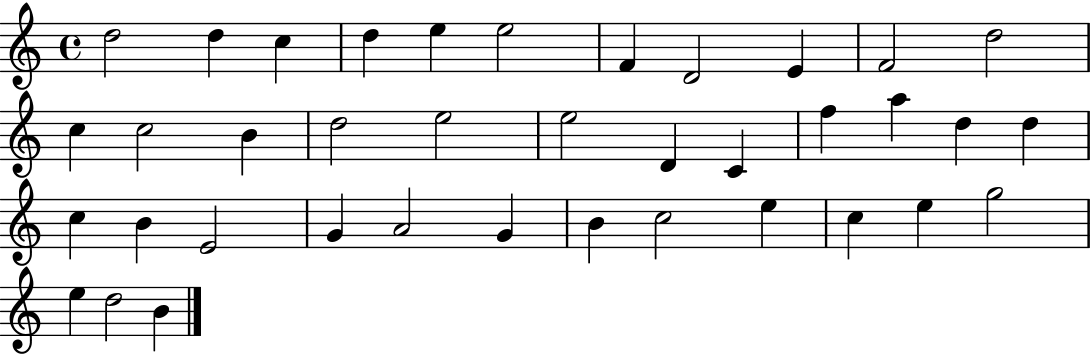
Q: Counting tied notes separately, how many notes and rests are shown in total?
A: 38